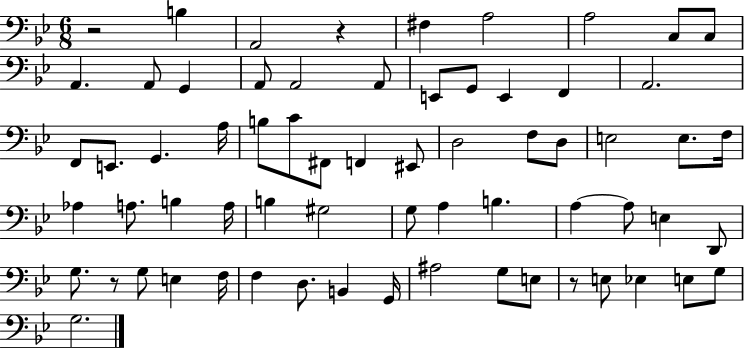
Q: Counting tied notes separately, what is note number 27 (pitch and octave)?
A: E#2